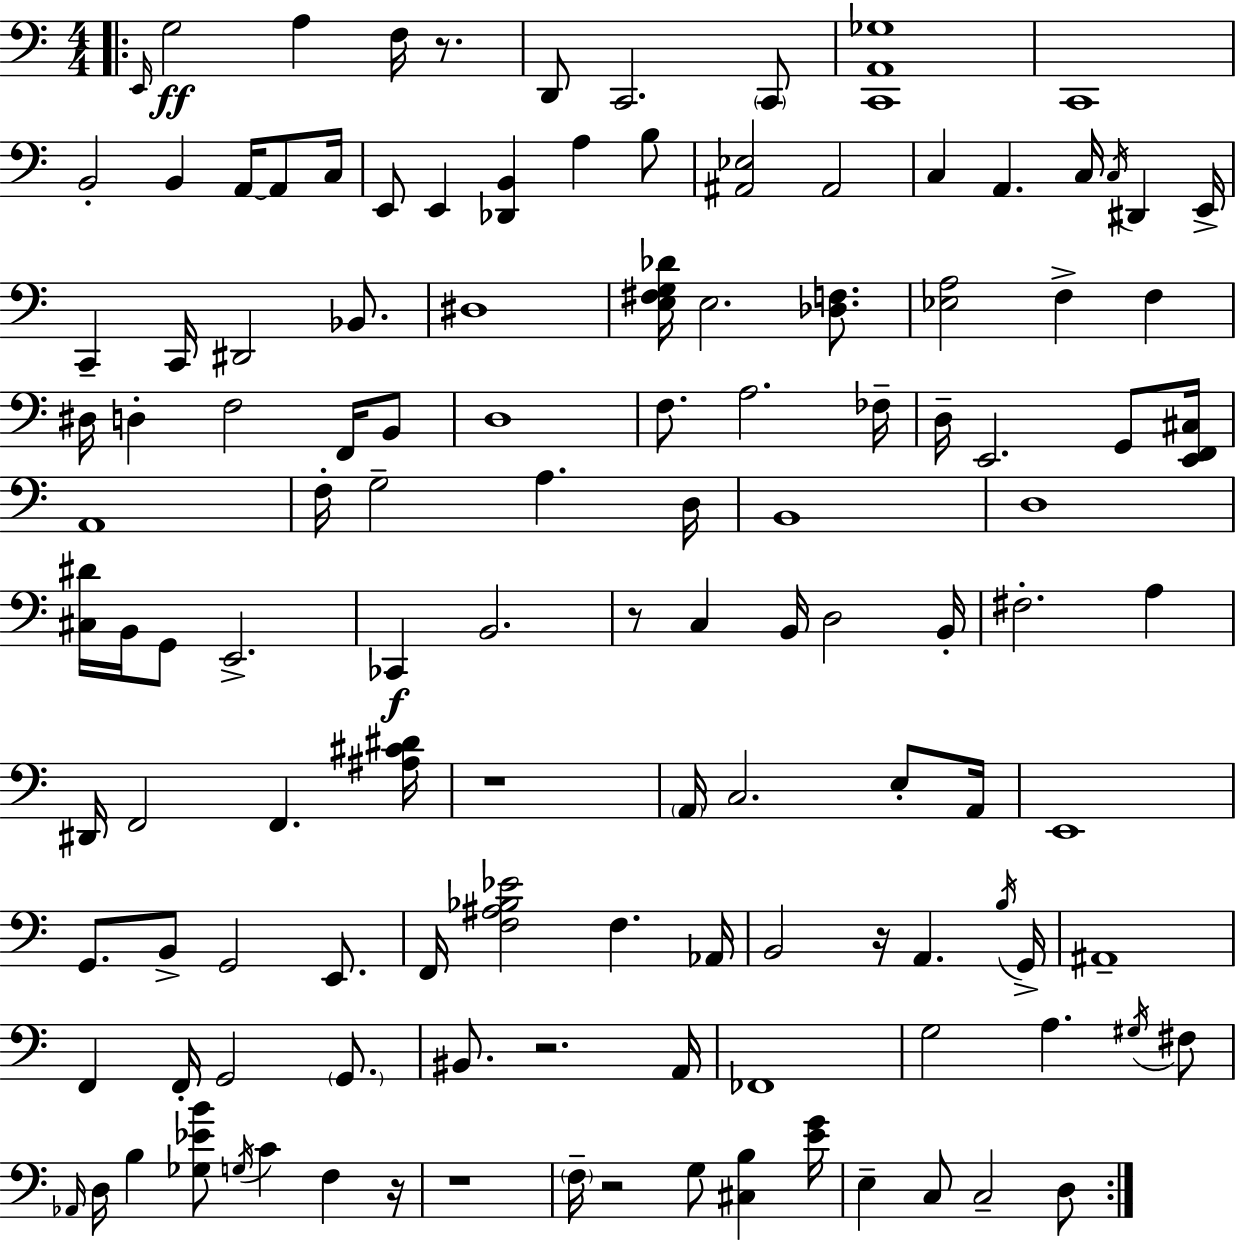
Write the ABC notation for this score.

X:1
T:
M:4/4
L:1/8
K:Am clef=bass
|: {E,,/2} !ff!G,4 A,2 F,/2 z3/2 | D,, C,,6 C,, | [C,,A,,_G,]8 | C,,8 |
.B,,4 B,,2 A,,/2- A,, C,/2 | E,, E,,2 [_D,,B,,]2 A,2 B, | [^A,,_E,]4 ^A,,4 | C,2 A,,3 C,/2 {/C,/2} ^D,,2 !accent!E,,/2 |
!tenuto!C,,2 C,,/2 ^D,,4 _B,,3/2 | ^D,8 | [E,^F,G,_D]/2 E,6 [_D,=F,]3/2 | [_E,A,]4 !accent!F,2 F,2 |
^D,/2 .=D,2 F,4 F,,/2 B,, | D,8 | F,3/2 A,6 !tenuto!_F,/2 | !tenuto!D,/2 E,,6 G,, [E,,F,,^C,]/2 |
A,,8 | .F,/2 !tenuto!G,4 A,3 D,/2 | B,,8 | D,8 |
[^C,^D]/2 B,,/2 G,, !accent!E,,6 | !f!_C,,2 B,,6 | z C,2 B,,/2 D,4 .B,,/2 | .^F,6 A,2 |
^D,,/2 F,,4 F,,3 [^A,^C^D]/2 | z8 | A,,/2 C,6 .E, A,,/2 | E,,8 |
G,,3/2 !accent!B,, G,,4 E,,3/2 | F,,/2 [F,^A,_B,_E]4 F,3 _A,,/2 | B,,4 z/2 A,,3 {/B,/2} !accent!G,,/2 | !tenuto!^A,,8 |
F,,2 .F,,/2 G,,4 G,,3/2 | ^B,,3/2 z6 A,,/2 | _F,,8 | G,4 A,3 {/^G,/2} ^F, |
{_A,,/2} D,/2 B,2 [_G,_EB] {/=G,/2} C2 F,2 z/2 | z8 | !tenuto!F,/2 z4 G, [^C,B,]2 [EG]/2 | !tenuto!E,2 C, !tenuto!C,4 D, :|